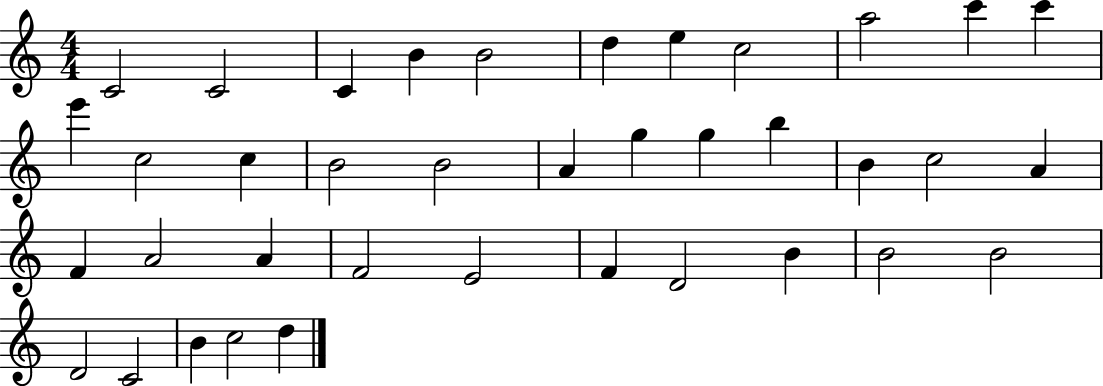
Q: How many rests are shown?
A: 0